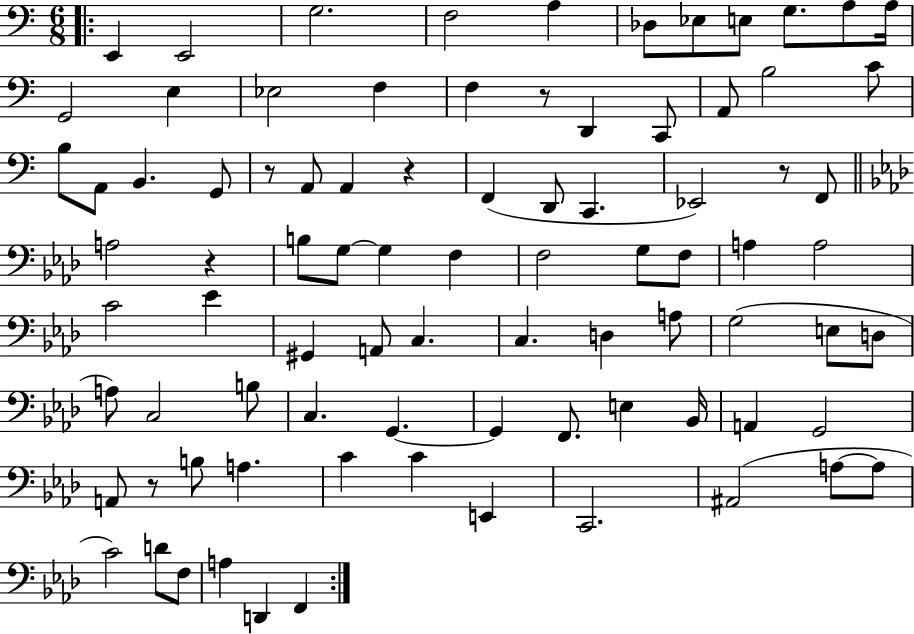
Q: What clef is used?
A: bass